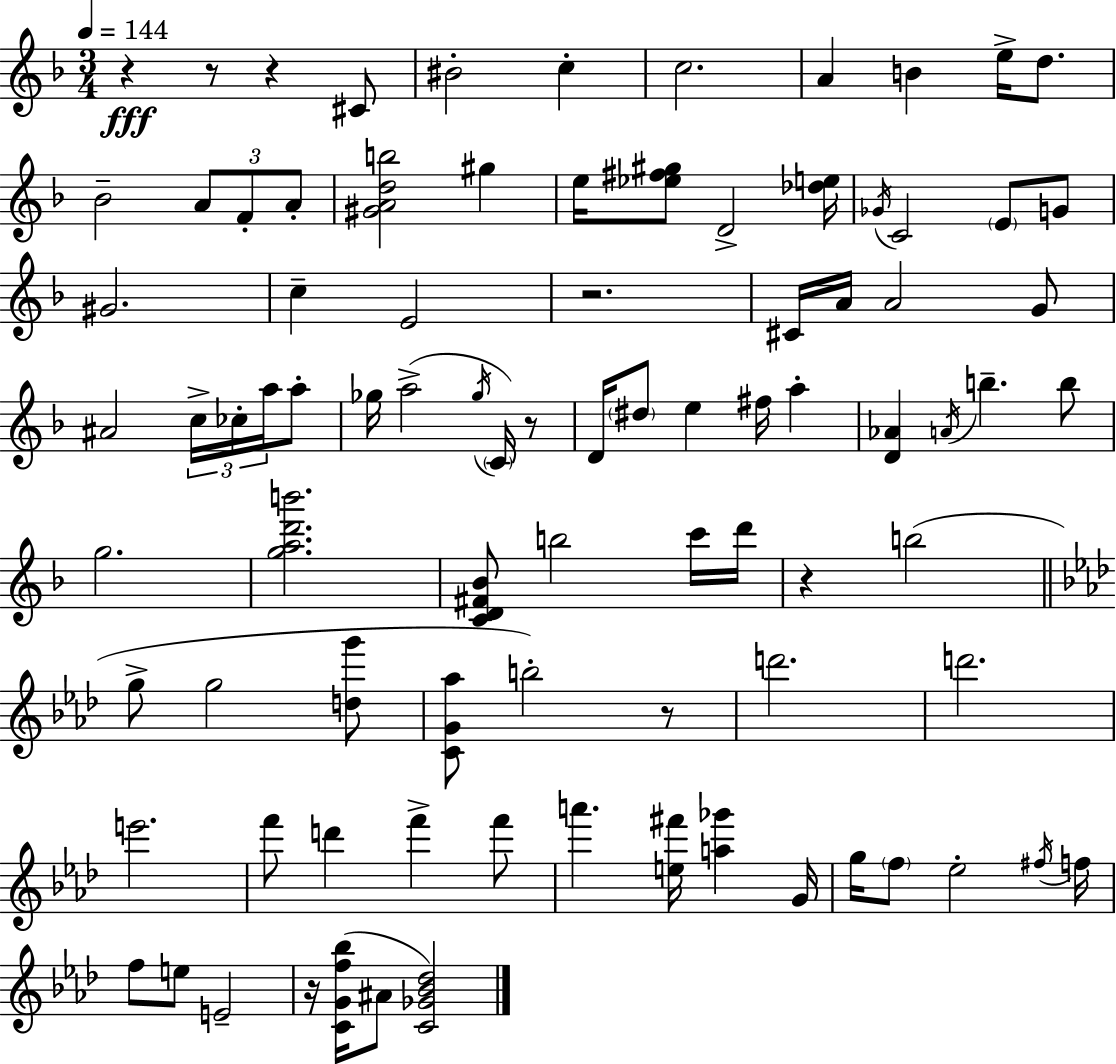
R/q R/e R/q C#4/e B#4/h C5/q C5/h. A4/q B4/q E5/s D5/e. Bb4/h 3(A4/e F4/e A4/e) [G#4,A4,D5,B5]/h G#5/q E5/s [Eb5,F#5,G#5]/e D4/h [Db5,E5]/s {Gb4/s} C4/h E4/e G4/e G#4/h. C5/q E4/h R/h. C#4/s A4/s A4/h G4/e A#4/h 3(C5/s Cb5/s A5/s) A5/e Gb5/s A5/h {Gb5/s} C4/s R/e D4/s D#5/e E5/q F#5/s A5/q [D4,Ab4]/q {A4/s} B5/q. B5/e G5/h. [G5,A5,D6,B6]/h. [C4,D4,F#4,Bb4]/e B5/h C6/s D6/s R/q B5/h G5/e G5/h [D5,G6]/e [C4,G4,Ab5]/e B5/h R/e D6/h. D6/h. E6/h. F6/e D6/q F6/q F6/e A6/q. [E5,F#6]/s [A5,Gb6]/q G4/s G5/s F5/e Eb5/h {F#5/s} F5/s F5/e E5/e E4/h R/s [C4,G4,F5,Bb5]/s A#4/e [C4,Gb4,Bb4,Db5]/h